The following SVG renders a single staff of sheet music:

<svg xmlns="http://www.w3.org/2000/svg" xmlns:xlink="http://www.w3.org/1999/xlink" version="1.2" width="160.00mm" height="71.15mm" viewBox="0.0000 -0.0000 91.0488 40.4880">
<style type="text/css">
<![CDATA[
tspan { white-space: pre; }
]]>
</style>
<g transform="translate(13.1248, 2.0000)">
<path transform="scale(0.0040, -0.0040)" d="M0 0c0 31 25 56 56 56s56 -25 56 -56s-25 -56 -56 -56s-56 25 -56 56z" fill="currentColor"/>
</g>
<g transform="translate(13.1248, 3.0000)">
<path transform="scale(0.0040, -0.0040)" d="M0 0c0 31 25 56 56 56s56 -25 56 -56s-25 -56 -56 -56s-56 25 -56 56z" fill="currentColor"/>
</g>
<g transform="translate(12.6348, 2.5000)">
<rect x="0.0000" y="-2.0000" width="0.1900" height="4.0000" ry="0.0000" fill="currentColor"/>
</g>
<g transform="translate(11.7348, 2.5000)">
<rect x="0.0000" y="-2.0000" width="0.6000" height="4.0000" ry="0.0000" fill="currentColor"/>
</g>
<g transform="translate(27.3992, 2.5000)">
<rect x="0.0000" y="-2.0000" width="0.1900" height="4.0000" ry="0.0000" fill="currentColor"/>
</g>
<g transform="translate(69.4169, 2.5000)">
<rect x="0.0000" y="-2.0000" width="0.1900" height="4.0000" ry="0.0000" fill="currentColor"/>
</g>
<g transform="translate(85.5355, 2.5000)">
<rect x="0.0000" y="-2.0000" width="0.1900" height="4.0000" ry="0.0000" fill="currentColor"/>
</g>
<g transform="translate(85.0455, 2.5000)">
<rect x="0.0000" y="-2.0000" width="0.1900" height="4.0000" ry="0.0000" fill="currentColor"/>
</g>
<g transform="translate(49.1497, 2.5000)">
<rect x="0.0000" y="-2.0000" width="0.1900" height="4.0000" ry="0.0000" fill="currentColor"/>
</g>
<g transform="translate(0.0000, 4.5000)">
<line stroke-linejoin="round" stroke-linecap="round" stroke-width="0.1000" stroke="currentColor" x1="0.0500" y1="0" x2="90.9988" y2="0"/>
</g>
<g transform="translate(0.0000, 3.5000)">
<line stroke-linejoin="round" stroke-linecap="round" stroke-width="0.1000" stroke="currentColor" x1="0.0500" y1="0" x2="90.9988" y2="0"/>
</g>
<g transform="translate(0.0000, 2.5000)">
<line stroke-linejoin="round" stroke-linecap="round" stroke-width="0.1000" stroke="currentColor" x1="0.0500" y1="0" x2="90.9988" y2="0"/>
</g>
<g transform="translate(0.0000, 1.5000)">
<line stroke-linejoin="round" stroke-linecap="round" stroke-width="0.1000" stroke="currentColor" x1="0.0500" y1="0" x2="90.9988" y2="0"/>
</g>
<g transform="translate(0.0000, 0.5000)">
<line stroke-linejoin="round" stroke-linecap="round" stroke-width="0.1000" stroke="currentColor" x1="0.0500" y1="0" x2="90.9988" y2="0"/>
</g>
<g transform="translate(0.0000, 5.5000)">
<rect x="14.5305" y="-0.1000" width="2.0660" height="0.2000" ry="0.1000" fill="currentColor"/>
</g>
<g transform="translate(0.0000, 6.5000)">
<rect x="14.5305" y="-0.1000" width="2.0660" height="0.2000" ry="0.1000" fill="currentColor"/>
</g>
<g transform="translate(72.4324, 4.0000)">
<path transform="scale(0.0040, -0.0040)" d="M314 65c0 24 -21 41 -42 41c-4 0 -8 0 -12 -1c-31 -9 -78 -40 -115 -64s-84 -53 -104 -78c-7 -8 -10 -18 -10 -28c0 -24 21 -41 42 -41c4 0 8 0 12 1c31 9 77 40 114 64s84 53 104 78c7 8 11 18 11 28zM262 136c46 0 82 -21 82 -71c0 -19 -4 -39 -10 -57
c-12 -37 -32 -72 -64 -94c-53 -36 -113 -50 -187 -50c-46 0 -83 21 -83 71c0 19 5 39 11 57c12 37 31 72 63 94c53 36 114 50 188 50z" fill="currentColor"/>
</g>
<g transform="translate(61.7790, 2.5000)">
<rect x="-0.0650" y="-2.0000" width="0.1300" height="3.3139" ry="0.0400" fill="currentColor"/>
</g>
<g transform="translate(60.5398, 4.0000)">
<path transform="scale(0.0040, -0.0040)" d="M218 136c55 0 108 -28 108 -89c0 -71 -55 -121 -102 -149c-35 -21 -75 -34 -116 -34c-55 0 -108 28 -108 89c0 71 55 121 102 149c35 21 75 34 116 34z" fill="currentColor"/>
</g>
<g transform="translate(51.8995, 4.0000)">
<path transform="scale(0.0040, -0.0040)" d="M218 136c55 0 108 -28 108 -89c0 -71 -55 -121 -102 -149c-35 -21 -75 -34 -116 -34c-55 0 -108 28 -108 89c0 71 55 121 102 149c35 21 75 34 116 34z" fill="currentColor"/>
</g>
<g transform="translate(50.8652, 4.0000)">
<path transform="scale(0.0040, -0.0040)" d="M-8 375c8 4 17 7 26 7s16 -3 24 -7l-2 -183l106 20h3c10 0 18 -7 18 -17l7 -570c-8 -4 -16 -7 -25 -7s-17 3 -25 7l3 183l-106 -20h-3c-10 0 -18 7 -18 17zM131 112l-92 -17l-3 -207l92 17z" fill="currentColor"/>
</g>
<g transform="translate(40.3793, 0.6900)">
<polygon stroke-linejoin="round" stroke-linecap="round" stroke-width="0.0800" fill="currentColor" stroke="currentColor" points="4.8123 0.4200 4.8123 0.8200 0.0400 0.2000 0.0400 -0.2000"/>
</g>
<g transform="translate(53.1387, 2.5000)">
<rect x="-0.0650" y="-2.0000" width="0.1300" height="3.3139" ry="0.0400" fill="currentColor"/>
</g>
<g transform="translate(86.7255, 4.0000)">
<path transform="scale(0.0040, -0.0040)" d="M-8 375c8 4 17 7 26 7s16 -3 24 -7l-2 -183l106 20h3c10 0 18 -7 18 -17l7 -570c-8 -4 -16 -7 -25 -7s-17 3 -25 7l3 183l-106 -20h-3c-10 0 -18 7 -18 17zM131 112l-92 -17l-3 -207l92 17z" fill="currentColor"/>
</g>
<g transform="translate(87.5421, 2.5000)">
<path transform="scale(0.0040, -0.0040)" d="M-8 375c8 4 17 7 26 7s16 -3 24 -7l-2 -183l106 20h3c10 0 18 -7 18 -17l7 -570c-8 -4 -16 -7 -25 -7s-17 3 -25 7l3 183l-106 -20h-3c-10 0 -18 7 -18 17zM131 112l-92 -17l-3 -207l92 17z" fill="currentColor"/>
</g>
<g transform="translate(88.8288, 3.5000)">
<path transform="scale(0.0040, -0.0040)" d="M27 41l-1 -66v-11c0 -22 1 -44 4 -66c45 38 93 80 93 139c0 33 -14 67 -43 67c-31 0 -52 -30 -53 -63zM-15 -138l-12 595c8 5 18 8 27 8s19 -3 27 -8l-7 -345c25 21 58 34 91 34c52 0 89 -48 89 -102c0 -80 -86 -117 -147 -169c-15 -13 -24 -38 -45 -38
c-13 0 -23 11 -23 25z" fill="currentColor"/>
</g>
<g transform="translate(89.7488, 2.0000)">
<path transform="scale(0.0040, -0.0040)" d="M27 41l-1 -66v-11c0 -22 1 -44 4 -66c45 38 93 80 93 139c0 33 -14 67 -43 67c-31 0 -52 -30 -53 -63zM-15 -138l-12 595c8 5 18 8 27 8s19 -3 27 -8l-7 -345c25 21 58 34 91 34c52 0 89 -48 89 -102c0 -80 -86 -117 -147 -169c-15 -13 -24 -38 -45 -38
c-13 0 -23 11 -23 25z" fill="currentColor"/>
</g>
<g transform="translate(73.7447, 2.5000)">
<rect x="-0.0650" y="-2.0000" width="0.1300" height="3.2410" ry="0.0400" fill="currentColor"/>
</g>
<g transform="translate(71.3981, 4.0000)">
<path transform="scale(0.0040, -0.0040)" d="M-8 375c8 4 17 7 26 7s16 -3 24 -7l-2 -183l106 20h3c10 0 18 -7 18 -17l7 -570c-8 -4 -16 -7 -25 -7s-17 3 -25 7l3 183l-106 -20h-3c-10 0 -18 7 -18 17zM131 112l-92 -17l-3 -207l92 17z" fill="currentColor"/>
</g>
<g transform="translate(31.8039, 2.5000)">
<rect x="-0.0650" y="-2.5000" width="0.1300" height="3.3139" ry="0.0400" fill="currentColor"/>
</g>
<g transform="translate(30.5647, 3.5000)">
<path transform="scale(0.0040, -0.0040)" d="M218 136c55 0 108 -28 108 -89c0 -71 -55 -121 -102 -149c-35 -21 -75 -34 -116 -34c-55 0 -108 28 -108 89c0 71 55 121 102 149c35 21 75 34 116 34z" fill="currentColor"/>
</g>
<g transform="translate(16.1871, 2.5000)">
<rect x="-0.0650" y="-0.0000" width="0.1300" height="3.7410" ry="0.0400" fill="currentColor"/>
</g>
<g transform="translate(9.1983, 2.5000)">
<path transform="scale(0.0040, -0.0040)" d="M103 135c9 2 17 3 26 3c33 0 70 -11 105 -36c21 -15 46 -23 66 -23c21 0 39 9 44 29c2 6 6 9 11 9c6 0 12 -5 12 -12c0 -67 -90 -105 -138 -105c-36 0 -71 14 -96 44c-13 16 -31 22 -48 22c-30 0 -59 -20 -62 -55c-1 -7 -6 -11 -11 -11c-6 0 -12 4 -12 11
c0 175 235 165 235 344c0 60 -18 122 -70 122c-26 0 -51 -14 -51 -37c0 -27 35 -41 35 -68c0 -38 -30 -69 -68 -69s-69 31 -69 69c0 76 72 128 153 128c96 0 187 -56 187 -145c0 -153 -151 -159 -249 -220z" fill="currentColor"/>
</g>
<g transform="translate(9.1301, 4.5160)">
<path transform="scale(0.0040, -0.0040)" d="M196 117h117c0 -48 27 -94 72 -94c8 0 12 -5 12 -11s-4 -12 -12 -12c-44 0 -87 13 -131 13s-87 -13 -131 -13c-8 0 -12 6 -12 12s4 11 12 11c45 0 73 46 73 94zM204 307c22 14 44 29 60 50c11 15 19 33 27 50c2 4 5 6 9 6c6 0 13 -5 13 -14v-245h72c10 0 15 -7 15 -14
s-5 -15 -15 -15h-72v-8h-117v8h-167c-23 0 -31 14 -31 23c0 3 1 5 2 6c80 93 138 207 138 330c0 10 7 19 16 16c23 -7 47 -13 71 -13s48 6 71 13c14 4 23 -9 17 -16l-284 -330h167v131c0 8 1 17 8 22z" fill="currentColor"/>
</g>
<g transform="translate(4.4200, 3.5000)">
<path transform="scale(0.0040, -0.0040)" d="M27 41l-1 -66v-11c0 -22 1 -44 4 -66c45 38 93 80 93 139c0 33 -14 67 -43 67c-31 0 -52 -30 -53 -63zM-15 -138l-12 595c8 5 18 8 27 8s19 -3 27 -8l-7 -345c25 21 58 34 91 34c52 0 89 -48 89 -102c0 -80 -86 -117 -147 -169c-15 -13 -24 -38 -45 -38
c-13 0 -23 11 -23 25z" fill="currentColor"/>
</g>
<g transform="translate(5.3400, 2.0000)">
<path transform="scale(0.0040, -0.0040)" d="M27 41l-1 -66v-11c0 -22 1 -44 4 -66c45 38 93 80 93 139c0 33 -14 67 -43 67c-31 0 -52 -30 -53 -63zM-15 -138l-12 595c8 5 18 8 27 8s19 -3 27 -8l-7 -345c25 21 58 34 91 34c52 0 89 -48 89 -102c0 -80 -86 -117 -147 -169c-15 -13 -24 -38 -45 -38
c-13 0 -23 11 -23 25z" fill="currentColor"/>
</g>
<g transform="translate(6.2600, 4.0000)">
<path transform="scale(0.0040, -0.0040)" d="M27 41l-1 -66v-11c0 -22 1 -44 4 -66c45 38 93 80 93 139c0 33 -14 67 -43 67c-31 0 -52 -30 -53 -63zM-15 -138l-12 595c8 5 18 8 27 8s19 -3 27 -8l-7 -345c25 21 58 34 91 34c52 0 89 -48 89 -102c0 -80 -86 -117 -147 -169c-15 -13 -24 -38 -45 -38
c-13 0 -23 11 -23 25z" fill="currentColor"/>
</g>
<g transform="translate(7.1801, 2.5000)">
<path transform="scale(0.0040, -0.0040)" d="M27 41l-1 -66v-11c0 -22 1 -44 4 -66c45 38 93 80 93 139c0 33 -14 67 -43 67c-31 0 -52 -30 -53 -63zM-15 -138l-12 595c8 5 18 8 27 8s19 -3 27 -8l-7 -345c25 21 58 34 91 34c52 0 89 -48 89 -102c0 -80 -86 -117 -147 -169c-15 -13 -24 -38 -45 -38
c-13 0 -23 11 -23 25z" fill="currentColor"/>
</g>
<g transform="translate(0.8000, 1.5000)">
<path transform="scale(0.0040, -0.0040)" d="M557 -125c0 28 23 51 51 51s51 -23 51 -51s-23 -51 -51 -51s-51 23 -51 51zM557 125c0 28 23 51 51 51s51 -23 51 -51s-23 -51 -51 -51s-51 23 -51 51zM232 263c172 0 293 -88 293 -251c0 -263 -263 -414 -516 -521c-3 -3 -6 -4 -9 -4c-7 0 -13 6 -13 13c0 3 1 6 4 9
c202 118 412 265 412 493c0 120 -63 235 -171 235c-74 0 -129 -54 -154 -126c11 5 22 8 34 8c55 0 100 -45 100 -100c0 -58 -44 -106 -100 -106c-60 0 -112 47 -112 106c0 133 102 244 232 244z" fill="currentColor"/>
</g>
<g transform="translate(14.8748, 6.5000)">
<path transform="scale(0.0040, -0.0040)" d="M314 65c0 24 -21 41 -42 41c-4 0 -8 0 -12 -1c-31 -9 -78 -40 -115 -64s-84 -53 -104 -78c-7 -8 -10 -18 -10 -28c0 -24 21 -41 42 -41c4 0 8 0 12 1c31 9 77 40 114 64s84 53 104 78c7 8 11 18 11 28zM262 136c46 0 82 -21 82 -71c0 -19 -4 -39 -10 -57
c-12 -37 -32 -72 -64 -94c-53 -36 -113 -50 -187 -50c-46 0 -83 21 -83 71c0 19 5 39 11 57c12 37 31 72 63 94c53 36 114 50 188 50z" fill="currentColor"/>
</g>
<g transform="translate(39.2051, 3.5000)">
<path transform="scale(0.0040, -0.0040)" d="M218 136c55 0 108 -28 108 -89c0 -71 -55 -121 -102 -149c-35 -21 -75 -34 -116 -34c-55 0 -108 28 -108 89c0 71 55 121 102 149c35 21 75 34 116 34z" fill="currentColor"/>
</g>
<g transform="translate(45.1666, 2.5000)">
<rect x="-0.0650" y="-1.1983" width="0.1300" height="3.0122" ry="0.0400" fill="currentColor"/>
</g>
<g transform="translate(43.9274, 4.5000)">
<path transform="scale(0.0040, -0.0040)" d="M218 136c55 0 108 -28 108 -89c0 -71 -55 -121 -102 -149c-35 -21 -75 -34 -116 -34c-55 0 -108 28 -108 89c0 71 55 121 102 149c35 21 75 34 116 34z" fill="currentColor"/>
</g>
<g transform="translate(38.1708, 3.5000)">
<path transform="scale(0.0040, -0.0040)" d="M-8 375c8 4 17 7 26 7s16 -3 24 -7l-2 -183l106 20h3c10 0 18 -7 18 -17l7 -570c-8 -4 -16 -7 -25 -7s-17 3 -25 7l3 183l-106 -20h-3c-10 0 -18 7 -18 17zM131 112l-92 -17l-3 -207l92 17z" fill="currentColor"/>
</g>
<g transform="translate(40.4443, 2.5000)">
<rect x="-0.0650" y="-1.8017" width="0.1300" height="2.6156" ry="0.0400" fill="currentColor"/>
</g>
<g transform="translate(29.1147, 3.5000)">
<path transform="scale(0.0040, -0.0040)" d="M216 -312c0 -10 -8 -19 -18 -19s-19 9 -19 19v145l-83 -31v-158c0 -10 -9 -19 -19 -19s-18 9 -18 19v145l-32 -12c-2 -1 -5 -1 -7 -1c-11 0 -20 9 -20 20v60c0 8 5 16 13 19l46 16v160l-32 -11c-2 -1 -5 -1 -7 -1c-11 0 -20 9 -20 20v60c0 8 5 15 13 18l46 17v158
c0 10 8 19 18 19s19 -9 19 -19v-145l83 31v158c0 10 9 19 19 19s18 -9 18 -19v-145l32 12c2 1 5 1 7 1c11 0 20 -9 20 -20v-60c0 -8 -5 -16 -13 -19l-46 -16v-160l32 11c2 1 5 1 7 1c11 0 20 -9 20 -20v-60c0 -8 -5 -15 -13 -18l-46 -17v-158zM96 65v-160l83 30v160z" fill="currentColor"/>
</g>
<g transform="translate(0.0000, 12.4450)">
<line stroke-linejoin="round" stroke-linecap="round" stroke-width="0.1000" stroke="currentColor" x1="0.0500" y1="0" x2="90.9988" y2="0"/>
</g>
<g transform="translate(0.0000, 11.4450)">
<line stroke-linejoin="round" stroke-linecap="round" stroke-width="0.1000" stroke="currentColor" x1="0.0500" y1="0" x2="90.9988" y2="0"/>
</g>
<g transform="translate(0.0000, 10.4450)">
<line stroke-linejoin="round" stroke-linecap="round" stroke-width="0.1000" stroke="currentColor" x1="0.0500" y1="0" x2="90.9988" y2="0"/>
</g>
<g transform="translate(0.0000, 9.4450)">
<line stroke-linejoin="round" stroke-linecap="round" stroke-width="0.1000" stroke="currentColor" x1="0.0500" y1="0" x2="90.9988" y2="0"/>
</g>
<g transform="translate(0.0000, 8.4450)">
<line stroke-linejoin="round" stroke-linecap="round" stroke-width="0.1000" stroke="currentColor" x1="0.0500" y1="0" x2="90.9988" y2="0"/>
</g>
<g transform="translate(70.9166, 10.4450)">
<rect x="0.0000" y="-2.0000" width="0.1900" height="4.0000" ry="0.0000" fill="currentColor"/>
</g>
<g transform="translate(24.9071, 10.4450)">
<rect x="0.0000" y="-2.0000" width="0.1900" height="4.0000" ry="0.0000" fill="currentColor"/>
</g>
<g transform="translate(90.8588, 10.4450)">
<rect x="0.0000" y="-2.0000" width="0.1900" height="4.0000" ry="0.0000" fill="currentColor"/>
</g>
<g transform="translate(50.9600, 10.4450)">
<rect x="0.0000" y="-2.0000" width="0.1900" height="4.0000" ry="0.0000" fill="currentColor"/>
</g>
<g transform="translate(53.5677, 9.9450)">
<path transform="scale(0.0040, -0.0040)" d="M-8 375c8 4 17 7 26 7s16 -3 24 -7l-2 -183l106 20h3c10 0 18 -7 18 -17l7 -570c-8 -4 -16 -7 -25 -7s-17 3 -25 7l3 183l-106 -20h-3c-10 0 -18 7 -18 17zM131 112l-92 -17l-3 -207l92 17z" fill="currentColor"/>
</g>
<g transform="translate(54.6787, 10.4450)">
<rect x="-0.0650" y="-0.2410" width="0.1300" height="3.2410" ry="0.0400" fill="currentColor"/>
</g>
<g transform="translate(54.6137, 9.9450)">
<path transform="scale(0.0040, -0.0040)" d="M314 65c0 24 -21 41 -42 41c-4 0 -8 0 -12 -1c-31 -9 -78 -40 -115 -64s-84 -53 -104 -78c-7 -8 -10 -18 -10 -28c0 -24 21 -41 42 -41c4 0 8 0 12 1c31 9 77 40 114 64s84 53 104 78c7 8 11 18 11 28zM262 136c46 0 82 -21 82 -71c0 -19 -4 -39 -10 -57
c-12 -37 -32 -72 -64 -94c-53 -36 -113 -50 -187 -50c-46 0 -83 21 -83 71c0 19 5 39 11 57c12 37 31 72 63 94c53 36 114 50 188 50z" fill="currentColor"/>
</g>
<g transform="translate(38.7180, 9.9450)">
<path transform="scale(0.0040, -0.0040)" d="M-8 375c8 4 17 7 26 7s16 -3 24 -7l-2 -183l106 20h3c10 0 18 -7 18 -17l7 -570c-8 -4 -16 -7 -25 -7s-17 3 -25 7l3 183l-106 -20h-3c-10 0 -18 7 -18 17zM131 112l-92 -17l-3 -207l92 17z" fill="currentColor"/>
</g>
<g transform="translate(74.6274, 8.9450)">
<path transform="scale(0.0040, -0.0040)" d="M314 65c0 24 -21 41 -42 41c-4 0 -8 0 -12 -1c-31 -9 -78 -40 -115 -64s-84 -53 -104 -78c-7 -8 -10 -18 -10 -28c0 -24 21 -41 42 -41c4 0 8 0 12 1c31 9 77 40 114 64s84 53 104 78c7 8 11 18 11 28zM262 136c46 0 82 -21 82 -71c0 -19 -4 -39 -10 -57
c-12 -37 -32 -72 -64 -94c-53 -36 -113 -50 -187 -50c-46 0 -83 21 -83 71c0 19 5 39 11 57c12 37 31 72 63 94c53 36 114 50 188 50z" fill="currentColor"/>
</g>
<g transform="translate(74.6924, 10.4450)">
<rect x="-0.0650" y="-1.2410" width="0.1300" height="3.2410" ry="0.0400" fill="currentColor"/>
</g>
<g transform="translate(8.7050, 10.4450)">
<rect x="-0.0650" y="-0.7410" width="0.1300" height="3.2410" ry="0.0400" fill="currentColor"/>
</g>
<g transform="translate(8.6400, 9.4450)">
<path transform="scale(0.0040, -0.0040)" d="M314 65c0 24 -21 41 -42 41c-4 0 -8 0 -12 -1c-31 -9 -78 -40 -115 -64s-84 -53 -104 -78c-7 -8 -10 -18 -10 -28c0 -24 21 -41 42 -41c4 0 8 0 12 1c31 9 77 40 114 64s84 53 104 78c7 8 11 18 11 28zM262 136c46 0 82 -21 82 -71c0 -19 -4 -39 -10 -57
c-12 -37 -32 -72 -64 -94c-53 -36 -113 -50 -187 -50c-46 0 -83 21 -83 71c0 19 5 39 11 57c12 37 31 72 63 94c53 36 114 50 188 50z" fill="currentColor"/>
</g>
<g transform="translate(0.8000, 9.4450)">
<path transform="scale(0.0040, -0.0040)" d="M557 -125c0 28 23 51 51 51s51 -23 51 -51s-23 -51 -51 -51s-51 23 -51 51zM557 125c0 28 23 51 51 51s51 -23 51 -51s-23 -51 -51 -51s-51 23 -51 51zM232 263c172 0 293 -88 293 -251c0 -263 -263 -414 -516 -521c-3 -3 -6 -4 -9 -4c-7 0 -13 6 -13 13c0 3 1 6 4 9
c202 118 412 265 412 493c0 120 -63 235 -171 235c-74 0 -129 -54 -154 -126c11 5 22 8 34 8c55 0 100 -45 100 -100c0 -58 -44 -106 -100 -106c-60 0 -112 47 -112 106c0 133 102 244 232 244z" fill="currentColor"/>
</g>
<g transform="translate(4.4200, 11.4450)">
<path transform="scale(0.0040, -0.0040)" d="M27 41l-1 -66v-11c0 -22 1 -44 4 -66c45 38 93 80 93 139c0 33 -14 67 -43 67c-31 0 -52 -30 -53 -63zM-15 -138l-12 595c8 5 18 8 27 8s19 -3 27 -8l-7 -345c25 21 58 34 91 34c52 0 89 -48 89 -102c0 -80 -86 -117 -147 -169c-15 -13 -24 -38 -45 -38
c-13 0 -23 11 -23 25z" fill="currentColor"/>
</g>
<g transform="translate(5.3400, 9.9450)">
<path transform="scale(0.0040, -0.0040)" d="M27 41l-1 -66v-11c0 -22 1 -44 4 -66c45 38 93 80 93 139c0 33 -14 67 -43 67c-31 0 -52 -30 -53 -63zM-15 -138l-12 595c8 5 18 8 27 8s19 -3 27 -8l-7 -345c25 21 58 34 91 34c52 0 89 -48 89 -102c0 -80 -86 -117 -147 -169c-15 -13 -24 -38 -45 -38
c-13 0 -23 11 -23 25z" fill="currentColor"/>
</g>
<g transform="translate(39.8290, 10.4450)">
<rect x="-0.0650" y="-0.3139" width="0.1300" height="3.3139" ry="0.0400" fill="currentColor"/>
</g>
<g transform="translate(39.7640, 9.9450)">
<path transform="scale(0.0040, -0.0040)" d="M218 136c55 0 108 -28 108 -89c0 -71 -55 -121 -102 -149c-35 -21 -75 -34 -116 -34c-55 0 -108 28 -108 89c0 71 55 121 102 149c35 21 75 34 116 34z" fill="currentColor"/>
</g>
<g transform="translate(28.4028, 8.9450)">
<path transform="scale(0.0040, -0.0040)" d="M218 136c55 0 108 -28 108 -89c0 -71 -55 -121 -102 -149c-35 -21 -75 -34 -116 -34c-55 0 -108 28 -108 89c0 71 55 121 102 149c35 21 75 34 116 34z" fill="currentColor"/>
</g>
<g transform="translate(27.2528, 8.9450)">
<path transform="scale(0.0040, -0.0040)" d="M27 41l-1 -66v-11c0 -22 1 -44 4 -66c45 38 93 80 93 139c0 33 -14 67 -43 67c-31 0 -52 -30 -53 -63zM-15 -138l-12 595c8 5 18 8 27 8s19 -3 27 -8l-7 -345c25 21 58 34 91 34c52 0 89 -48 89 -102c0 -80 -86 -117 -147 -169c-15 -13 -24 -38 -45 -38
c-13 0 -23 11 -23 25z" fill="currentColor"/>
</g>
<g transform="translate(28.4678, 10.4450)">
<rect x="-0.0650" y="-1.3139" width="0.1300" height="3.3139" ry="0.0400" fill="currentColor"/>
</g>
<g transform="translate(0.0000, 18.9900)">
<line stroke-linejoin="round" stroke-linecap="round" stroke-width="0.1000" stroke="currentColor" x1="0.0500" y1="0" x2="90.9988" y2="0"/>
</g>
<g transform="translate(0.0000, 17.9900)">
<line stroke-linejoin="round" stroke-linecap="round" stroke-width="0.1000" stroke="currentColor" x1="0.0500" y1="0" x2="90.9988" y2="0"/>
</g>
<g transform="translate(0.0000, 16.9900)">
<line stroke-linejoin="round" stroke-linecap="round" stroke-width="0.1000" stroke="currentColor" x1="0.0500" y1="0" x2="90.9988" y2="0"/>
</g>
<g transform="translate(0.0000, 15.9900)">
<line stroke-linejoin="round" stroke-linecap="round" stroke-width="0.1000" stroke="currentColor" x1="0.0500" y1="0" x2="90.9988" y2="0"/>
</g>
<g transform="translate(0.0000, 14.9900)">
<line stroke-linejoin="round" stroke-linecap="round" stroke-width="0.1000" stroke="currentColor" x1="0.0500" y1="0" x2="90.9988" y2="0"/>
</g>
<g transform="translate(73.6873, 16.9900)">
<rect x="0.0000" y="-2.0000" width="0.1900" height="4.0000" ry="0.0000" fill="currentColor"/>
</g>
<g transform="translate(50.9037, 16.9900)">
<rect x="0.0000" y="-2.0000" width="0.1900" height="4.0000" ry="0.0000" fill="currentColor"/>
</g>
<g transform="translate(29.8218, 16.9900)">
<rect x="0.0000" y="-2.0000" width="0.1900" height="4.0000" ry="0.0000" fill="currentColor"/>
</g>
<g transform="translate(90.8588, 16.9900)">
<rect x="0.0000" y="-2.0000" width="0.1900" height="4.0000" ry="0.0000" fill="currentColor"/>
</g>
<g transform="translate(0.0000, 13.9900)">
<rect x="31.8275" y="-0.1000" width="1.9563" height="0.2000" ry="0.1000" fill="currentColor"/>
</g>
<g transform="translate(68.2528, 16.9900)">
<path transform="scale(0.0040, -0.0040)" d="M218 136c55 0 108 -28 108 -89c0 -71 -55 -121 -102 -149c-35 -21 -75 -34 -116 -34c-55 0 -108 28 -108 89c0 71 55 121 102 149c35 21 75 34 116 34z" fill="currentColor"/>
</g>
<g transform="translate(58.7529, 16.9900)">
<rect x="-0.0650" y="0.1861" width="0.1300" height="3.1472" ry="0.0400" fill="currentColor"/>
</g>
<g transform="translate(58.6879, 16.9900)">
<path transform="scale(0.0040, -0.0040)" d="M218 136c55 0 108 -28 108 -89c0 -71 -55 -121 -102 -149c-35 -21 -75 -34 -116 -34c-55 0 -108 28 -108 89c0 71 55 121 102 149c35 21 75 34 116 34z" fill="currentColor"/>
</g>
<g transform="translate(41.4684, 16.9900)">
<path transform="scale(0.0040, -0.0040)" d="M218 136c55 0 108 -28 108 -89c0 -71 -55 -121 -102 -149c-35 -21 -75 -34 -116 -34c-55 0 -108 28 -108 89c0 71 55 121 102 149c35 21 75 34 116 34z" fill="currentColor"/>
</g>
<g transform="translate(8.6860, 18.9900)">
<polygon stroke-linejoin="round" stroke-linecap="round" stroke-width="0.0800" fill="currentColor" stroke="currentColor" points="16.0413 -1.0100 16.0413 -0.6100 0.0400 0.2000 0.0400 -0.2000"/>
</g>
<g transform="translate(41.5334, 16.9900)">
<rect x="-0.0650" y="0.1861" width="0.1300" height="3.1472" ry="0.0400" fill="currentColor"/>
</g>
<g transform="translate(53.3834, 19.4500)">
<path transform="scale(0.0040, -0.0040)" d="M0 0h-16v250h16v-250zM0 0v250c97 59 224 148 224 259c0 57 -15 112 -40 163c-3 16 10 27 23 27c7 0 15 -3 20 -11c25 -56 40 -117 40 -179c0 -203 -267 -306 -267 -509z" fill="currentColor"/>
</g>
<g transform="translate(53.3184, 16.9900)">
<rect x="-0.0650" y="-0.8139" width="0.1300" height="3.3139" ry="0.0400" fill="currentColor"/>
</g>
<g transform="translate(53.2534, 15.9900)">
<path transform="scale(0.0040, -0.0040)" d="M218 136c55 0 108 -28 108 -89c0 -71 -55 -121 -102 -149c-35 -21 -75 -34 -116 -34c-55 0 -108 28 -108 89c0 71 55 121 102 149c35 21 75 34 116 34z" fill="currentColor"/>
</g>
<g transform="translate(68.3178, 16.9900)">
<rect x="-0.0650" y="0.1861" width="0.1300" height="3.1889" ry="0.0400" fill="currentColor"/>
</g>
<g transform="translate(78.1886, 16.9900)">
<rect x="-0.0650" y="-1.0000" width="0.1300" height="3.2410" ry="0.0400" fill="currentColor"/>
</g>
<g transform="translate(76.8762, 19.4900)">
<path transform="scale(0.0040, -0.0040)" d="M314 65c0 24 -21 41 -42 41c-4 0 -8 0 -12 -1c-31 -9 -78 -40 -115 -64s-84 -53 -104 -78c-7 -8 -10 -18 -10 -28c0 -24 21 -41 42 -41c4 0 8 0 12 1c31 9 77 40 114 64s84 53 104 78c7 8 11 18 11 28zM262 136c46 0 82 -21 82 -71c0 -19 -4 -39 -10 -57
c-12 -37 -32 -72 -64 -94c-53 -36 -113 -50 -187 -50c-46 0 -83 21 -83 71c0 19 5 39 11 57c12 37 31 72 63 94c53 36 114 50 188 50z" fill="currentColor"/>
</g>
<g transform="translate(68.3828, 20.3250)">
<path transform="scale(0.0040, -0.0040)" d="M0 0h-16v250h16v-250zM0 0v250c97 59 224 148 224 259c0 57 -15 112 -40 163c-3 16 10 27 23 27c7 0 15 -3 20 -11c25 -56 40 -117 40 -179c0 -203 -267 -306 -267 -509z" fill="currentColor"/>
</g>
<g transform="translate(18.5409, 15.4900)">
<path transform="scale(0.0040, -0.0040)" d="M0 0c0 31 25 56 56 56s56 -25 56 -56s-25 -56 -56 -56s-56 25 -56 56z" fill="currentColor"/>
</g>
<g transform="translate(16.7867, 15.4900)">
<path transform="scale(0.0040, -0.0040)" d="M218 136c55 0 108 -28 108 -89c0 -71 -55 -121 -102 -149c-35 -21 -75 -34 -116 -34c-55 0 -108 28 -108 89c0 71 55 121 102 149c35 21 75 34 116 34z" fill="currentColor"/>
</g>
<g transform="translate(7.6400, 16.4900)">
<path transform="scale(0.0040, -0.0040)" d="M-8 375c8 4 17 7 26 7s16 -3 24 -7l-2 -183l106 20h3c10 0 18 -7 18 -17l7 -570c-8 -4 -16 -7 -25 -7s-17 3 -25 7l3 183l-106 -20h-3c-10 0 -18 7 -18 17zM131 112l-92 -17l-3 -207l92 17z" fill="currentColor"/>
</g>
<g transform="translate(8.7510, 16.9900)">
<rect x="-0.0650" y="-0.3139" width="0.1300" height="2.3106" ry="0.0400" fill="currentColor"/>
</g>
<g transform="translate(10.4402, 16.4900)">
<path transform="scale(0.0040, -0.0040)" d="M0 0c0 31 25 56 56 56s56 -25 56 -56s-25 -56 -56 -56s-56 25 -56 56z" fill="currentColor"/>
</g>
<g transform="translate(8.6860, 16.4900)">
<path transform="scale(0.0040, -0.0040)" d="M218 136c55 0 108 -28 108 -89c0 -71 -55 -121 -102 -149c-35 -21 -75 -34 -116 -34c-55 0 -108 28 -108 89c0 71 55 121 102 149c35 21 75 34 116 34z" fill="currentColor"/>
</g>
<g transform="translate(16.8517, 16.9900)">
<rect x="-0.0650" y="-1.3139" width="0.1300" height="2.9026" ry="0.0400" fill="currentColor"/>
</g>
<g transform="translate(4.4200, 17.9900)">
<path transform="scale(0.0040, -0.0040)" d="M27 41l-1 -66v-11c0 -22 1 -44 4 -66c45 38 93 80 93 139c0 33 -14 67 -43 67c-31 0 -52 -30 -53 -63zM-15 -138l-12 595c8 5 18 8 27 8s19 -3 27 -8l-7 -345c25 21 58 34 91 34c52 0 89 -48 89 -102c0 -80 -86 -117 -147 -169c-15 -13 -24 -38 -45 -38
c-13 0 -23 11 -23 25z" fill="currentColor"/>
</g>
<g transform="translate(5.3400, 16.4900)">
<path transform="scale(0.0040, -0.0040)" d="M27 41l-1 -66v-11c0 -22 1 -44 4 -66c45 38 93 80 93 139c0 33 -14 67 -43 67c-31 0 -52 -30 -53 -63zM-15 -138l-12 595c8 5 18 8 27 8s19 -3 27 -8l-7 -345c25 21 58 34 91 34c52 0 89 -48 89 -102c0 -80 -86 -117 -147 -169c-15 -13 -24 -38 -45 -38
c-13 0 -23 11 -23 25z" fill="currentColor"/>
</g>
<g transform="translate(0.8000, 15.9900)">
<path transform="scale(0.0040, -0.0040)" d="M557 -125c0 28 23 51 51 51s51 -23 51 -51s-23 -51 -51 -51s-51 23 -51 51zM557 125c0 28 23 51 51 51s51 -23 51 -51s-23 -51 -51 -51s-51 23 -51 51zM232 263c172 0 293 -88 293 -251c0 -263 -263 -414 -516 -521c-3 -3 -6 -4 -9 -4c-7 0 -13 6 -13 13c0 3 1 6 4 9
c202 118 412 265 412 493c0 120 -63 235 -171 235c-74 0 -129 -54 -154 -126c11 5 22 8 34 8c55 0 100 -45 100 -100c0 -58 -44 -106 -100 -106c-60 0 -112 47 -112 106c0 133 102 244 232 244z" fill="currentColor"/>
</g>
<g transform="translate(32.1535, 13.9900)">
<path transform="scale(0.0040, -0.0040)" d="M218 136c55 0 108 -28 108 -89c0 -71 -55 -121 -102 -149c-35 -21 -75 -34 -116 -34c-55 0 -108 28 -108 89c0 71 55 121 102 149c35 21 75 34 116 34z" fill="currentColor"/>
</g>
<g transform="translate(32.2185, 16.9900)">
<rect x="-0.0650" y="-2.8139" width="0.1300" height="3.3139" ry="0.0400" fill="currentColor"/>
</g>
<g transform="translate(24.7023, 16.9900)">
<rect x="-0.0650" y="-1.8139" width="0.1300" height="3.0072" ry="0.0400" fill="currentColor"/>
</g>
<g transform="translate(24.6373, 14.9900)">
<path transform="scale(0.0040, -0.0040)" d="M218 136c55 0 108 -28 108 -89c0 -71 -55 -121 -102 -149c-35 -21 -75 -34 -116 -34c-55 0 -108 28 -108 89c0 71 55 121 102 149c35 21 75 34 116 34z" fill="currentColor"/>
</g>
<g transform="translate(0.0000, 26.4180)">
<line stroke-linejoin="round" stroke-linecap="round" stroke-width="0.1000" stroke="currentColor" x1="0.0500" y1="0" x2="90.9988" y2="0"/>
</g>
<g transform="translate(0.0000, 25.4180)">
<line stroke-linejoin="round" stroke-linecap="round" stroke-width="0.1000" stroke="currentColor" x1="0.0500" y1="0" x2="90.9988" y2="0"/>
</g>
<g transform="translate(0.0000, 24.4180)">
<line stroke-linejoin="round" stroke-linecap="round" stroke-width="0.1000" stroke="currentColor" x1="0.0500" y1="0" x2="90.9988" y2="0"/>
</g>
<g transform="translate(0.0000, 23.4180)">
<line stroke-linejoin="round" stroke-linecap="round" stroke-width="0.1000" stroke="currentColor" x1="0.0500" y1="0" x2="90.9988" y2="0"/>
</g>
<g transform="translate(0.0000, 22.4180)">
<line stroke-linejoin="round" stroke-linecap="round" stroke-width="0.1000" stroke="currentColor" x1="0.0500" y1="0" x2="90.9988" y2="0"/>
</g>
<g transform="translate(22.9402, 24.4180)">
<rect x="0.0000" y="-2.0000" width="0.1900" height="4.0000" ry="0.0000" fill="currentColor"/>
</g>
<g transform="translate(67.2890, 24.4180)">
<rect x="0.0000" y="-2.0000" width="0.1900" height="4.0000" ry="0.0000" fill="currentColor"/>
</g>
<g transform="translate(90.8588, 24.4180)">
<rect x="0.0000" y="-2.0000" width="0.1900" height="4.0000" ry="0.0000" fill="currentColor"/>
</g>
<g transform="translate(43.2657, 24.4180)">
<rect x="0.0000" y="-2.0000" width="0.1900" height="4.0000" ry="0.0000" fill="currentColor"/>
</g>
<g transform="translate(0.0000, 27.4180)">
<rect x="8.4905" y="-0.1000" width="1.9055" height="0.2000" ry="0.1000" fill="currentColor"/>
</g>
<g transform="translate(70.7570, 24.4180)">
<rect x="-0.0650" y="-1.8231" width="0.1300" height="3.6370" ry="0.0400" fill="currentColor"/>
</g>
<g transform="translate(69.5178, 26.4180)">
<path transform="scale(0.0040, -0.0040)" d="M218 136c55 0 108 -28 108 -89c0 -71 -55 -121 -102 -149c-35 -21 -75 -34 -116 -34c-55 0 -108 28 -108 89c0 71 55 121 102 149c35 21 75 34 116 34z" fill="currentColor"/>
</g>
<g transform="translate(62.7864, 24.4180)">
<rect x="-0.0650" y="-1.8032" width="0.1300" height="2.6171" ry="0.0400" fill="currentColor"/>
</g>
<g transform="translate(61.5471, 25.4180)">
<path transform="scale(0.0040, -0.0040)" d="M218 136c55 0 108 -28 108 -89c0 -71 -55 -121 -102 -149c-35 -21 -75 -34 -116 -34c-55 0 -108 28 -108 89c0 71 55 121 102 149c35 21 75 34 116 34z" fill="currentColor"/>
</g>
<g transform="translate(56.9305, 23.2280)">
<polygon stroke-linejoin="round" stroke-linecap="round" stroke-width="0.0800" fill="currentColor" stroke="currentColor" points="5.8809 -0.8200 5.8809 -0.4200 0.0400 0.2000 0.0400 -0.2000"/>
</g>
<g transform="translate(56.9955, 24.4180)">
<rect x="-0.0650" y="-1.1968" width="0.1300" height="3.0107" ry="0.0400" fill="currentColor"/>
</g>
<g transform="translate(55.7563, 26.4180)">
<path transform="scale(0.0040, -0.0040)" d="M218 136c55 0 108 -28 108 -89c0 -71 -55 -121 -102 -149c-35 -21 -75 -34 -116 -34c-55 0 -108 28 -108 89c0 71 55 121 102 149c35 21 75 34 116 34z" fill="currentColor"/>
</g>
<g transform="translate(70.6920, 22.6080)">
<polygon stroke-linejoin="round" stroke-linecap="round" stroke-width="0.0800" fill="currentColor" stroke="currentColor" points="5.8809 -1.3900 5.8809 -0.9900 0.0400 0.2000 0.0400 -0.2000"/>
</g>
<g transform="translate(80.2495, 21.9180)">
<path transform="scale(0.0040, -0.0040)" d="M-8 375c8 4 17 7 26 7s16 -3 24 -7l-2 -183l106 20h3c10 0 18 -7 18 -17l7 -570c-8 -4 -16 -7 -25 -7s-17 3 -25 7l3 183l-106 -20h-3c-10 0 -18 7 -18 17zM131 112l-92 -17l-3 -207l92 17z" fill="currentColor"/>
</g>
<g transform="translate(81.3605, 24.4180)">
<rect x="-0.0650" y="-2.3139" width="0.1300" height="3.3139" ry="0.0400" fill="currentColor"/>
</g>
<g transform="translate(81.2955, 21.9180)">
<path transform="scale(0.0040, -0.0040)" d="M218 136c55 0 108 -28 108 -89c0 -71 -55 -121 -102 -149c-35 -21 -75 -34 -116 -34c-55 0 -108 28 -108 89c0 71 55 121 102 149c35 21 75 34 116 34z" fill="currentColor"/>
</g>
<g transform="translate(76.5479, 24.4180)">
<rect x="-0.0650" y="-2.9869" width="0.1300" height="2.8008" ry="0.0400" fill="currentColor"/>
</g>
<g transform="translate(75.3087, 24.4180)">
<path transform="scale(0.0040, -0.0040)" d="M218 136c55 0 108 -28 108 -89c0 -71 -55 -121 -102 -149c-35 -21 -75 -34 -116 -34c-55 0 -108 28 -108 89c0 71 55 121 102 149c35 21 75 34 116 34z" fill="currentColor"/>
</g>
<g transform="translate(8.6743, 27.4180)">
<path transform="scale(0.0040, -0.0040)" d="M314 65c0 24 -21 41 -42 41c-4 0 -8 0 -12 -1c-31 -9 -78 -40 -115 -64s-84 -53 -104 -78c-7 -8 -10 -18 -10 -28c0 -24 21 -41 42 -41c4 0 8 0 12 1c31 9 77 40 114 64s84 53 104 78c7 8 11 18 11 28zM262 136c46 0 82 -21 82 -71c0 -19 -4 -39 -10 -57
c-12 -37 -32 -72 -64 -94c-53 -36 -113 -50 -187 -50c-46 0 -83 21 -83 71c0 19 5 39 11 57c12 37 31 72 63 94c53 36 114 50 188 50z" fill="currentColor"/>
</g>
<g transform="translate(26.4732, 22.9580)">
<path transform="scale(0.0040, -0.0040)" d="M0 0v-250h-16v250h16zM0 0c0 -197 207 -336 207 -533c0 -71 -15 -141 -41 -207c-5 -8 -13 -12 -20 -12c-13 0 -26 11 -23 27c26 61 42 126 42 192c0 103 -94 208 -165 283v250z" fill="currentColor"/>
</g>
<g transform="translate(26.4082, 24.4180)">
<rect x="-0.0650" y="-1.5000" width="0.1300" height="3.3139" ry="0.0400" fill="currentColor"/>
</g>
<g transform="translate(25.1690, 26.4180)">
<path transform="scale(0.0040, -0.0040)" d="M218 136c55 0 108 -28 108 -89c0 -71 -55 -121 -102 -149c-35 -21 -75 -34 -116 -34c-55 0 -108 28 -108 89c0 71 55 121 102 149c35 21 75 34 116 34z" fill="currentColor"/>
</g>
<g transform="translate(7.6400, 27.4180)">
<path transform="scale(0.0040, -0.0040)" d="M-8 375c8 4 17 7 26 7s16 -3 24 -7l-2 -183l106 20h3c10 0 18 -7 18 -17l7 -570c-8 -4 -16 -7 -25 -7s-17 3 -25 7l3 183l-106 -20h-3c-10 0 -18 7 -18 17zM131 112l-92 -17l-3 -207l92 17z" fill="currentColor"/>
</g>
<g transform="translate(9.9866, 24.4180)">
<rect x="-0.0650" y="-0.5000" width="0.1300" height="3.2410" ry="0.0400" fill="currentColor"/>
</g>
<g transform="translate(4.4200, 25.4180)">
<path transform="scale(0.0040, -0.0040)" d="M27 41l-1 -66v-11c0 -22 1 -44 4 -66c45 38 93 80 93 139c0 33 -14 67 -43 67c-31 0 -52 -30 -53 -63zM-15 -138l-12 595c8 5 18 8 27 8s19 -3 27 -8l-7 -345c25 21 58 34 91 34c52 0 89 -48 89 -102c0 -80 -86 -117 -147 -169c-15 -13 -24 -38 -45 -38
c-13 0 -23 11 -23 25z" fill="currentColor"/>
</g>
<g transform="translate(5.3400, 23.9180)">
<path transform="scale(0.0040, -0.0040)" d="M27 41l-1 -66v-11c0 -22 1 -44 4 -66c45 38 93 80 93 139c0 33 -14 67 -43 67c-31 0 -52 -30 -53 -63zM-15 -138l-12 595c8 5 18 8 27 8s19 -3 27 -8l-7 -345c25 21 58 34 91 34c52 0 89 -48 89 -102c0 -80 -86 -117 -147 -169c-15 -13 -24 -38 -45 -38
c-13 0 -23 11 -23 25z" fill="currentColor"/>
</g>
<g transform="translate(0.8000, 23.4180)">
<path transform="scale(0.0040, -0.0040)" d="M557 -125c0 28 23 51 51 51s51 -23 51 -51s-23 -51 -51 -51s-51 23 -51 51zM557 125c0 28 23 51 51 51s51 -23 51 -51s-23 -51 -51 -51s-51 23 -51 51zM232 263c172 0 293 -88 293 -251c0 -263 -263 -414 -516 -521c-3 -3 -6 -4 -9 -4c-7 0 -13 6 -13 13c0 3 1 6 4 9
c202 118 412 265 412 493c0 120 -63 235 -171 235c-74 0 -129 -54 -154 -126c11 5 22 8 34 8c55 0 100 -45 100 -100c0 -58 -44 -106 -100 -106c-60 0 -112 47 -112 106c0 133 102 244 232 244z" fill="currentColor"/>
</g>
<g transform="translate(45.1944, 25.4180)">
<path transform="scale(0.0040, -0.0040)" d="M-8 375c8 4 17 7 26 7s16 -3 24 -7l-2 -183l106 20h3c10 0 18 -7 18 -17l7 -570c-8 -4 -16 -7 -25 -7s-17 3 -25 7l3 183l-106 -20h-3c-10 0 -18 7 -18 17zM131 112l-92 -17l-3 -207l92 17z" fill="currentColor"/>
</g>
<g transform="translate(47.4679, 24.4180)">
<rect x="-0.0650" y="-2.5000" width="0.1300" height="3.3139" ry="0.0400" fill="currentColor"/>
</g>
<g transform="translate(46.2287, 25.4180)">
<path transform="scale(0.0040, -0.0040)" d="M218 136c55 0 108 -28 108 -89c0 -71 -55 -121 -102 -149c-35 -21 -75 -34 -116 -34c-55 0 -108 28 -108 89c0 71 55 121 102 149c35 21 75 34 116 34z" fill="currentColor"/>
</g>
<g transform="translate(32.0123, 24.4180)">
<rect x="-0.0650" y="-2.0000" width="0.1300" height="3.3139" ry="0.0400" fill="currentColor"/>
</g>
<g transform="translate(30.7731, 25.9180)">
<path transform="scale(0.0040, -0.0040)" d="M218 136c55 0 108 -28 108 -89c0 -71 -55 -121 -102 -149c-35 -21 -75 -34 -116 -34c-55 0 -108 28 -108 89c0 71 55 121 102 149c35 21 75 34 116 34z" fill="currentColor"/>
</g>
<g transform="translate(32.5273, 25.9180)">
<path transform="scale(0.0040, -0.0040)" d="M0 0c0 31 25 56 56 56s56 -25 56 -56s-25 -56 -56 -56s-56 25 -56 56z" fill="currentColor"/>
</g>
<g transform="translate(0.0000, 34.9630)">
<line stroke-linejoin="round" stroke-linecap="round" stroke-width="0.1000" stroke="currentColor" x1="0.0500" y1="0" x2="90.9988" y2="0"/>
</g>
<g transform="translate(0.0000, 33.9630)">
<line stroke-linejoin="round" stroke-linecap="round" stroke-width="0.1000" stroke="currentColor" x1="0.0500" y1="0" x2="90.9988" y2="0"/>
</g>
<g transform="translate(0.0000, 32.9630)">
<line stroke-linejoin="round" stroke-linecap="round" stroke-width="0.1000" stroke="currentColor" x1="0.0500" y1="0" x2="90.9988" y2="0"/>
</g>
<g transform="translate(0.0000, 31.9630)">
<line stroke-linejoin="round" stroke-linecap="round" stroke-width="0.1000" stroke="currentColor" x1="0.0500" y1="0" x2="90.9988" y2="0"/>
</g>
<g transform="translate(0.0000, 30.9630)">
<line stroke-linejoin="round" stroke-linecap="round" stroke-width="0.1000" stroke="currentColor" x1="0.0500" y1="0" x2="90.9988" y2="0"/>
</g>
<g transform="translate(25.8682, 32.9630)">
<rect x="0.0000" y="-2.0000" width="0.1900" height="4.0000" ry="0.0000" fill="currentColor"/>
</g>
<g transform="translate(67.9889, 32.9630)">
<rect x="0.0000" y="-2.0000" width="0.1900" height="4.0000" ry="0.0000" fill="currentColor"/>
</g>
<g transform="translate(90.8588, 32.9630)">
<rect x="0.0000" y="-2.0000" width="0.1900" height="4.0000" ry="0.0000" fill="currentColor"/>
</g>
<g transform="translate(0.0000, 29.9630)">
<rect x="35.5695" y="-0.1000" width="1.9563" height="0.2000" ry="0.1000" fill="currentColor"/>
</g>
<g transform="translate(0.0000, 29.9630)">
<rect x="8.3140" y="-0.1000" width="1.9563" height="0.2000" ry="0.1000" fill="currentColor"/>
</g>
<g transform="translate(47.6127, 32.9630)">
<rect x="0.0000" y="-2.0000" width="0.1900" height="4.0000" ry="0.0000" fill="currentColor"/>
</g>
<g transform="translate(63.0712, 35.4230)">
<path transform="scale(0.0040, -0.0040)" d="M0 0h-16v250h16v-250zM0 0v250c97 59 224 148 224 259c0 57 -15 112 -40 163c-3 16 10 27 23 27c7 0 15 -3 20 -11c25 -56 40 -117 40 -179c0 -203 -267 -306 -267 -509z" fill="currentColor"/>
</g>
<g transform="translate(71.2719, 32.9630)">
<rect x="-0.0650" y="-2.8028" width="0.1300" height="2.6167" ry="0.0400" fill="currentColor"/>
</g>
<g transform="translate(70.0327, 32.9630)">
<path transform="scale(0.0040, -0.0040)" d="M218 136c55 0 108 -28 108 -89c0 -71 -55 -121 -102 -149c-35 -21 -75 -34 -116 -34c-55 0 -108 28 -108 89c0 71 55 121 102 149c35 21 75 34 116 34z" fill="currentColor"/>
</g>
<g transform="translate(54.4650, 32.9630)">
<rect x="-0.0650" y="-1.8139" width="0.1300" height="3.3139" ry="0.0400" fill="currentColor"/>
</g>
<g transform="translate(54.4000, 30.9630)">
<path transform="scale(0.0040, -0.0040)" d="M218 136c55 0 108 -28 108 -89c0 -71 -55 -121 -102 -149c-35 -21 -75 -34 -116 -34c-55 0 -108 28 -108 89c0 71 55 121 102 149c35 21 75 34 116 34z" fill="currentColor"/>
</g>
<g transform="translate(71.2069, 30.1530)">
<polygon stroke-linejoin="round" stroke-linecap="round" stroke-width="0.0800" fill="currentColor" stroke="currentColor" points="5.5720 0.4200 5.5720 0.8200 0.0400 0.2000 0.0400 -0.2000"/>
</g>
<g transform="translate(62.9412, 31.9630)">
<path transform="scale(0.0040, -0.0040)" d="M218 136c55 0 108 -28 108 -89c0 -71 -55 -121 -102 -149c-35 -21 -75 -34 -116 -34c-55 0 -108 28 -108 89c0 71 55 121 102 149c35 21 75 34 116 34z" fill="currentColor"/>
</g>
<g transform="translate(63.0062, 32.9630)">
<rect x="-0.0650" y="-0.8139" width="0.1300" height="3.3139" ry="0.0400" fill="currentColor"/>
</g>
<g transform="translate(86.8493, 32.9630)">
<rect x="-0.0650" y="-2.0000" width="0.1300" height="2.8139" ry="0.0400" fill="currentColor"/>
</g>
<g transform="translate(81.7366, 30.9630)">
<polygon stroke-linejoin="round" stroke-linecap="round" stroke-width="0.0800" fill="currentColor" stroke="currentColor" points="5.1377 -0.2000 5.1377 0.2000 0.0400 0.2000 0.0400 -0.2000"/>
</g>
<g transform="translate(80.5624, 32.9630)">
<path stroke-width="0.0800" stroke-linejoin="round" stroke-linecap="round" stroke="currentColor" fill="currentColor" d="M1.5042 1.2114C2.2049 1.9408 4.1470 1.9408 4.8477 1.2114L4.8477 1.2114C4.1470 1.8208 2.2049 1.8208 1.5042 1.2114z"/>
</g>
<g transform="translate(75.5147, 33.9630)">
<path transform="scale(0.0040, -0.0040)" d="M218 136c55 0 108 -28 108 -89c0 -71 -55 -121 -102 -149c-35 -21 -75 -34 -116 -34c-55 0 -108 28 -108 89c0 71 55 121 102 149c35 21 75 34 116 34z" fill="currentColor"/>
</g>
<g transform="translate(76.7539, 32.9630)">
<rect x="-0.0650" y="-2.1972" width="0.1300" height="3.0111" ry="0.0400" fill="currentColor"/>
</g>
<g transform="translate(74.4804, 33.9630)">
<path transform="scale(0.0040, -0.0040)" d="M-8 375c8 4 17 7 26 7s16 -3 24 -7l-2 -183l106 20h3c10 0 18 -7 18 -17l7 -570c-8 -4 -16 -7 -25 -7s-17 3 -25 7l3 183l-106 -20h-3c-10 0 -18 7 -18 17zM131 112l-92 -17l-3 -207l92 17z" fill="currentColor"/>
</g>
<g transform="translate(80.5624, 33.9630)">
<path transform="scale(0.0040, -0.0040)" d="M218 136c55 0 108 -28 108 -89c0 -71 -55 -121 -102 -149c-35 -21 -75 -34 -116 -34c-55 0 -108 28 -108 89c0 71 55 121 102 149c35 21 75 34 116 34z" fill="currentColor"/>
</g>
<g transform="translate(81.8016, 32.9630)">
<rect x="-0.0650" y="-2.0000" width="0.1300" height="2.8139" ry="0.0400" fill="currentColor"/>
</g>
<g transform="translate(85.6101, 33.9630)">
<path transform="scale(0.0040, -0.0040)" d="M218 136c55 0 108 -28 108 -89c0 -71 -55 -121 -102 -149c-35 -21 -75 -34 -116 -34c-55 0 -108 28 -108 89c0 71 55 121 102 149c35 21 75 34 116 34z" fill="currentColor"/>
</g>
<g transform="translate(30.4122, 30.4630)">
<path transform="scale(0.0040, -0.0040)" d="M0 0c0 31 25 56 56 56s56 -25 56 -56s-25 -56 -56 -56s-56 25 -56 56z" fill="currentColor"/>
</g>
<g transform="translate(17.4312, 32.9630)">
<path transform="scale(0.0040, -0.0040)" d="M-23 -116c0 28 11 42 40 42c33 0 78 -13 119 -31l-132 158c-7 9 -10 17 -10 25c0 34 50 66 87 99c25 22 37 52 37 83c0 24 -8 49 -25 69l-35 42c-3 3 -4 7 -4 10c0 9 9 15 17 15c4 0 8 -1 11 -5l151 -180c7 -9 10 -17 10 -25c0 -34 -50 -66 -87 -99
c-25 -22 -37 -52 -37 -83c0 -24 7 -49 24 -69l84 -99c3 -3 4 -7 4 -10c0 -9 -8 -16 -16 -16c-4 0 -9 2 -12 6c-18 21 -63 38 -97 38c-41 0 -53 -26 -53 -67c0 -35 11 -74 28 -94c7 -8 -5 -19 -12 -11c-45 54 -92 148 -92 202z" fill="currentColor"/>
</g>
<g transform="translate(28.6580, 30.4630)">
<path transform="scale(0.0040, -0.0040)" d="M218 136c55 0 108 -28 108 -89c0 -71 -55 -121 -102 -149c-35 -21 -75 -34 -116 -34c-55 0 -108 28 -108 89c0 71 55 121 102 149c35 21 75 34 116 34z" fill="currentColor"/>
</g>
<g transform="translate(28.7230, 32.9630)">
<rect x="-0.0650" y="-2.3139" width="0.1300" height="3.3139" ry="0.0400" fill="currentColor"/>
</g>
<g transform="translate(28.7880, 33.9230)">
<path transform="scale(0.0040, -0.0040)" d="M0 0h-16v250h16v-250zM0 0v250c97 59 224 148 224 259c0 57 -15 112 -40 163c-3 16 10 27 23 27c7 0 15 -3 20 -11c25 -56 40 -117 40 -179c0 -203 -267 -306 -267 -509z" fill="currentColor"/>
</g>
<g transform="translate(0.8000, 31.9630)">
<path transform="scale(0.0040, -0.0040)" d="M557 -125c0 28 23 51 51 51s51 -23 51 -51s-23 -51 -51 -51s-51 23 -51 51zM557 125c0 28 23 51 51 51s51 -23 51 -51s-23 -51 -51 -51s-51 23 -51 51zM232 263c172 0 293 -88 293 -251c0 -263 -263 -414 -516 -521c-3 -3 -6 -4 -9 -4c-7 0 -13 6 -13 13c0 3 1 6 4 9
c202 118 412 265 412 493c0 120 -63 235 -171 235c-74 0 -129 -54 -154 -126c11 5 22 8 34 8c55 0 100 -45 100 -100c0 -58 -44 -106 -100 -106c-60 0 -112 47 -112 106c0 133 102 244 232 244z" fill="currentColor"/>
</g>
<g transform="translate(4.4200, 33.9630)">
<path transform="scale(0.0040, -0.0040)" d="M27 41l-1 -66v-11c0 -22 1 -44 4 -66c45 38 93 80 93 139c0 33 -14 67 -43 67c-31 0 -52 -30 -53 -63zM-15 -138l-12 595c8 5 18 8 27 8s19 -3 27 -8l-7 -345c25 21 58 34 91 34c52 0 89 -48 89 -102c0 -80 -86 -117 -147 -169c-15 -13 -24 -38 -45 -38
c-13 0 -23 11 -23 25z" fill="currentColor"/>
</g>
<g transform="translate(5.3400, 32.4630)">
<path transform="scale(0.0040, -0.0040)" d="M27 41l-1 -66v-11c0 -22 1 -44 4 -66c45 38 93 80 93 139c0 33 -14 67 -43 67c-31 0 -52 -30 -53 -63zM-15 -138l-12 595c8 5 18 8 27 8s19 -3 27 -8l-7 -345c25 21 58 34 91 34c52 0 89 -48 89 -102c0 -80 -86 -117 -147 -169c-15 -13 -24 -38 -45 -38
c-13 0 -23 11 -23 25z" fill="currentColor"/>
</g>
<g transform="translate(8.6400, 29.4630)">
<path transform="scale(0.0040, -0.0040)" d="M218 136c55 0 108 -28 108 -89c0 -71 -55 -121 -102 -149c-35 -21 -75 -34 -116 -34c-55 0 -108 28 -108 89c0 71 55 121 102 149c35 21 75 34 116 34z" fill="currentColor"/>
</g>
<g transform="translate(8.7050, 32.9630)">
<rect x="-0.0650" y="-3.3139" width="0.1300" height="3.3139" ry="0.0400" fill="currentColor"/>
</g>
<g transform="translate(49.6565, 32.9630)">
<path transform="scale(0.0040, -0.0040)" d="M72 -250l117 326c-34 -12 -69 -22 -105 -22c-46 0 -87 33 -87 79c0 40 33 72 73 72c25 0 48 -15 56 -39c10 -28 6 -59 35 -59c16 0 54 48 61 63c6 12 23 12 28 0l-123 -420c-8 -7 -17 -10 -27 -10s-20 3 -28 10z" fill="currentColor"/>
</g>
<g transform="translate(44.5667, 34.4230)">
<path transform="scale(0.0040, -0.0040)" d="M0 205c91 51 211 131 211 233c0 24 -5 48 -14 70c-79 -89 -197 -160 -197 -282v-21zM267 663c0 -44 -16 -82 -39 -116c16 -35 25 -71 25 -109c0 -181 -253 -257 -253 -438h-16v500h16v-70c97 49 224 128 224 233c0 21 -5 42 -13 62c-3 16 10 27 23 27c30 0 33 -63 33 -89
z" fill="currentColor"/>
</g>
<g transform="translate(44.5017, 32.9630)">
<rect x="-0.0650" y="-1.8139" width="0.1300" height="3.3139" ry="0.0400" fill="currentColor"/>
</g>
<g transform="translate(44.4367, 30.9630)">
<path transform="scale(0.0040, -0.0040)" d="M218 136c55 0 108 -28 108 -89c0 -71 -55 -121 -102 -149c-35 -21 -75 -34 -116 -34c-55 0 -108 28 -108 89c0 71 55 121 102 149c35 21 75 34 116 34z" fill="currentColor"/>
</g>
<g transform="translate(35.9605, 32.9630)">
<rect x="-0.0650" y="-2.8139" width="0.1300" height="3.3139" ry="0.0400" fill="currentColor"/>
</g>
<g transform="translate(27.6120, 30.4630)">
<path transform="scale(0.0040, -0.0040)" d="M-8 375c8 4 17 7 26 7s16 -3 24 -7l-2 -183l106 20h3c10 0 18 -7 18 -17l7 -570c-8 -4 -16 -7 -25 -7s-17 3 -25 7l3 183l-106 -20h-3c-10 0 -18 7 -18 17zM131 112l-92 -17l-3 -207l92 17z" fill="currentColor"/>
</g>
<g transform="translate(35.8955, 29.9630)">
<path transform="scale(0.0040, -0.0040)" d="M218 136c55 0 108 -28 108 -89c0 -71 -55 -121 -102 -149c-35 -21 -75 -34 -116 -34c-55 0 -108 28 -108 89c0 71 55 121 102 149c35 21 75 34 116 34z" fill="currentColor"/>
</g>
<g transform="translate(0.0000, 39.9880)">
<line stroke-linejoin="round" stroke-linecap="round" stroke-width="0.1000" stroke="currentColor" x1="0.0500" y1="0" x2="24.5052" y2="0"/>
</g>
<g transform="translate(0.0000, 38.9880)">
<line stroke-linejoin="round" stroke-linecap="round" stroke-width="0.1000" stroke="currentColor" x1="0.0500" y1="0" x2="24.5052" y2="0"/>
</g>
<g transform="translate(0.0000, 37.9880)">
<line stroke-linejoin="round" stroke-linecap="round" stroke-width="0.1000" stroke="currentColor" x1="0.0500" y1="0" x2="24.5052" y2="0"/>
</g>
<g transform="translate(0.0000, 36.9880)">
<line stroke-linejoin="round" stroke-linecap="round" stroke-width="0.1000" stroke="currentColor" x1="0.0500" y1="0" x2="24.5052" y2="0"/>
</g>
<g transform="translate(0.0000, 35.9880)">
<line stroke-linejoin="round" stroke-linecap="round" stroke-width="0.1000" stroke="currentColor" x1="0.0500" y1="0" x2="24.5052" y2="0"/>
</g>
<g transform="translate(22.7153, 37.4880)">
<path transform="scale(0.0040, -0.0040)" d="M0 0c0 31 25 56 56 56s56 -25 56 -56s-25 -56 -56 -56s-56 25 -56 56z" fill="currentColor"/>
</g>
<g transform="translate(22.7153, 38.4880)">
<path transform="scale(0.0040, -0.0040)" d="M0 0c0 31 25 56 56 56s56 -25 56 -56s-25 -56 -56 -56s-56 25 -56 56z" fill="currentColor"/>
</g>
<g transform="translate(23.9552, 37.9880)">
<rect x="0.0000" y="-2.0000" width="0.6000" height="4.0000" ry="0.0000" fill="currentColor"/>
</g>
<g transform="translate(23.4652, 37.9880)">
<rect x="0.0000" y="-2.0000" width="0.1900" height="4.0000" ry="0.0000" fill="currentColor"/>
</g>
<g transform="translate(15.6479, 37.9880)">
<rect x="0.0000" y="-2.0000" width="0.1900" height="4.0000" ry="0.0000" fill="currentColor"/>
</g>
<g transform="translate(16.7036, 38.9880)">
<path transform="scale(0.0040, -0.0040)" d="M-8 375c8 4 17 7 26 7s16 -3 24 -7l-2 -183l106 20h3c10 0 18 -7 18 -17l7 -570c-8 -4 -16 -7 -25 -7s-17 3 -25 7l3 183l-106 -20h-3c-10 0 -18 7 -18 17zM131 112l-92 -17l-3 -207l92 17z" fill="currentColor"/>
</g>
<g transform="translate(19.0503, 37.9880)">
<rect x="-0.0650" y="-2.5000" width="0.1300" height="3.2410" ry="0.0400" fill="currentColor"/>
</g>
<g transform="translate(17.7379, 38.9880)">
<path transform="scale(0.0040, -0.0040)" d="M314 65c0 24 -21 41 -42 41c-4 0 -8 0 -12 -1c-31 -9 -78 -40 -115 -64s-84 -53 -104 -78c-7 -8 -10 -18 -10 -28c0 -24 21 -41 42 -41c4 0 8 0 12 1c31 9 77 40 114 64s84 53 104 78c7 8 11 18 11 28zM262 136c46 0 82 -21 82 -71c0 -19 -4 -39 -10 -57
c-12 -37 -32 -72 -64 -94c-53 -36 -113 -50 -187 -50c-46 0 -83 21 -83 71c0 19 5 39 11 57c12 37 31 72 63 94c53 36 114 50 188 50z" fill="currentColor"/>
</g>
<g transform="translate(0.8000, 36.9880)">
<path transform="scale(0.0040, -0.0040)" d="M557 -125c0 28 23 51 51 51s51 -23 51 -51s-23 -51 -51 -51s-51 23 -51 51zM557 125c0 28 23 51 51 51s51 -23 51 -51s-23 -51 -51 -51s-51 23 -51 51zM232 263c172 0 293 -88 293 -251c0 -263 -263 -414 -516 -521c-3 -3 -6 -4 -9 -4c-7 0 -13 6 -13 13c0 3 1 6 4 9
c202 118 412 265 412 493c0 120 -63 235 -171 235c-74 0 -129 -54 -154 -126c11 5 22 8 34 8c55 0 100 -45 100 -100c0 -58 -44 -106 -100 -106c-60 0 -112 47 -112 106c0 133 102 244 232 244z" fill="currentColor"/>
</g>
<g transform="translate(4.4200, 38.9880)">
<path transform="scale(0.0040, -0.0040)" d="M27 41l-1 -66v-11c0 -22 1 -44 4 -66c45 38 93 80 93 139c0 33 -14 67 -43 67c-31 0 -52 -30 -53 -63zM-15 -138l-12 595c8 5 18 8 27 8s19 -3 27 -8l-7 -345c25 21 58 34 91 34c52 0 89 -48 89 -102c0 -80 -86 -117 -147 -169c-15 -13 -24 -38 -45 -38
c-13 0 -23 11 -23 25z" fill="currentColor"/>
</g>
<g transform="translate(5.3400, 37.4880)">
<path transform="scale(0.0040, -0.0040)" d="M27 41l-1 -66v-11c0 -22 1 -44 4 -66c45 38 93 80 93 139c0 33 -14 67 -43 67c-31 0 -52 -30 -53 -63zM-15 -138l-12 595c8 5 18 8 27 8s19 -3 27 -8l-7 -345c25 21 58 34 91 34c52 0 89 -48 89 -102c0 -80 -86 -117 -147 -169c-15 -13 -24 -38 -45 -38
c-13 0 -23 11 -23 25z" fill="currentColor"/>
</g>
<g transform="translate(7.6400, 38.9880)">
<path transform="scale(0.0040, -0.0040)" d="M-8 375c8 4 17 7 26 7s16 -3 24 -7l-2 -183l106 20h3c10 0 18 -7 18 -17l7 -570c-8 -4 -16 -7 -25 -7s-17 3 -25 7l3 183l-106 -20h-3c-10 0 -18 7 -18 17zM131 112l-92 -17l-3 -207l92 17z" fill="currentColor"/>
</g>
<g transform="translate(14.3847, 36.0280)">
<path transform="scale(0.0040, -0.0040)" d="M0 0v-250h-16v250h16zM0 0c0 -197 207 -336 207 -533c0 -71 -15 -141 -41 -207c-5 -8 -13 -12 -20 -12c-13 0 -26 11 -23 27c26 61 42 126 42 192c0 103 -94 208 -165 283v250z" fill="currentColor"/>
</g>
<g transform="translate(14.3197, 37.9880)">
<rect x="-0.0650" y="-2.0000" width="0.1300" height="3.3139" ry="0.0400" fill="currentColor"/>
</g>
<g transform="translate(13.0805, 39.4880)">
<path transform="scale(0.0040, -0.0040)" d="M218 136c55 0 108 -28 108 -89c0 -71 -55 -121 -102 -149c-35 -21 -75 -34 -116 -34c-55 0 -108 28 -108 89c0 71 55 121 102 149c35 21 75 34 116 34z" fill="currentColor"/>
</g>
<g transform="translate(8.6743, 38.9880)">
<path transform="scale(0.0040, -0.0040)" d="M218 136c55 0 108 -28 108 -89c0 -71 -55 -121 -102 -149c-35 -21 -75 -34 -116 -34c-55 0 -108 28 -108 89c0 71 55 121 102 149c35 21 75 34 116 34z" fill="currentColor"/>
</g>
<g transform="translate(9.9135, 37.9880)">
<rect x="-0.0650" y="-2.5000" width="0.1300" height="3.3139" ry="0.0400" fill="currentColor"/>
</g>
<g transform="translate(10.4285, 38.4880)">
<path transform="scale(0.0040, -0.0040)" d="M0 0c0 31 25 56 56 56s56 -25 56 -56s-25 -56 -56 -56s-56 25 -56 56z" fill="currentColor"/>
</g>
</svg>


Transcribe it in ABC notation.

X:1
T:
M:2/4
L:1/8
K:Ab clef=bass
|: C,,4 | ^B,,2 =B,, G,, | =A,,2 =A,,2 | =A,,4 ||
K:Bb clef=bass
F,4 | _G,2 =E,2 | =E,4 | G,4 |
=E,3/2 G,3/2 A, | C2 D,2 | F, D,2 D, | F,,4 |
=E,,4 | G,, A,,3 | =B,,2 G,, =B,, | G,, D, =B,2 |
D2 z2 | =B,3/2 C2 A,/2 | z A,2 F, | D, =B,, =B,,- =B,, |
=B,,3 A,, | =B,,4 :|